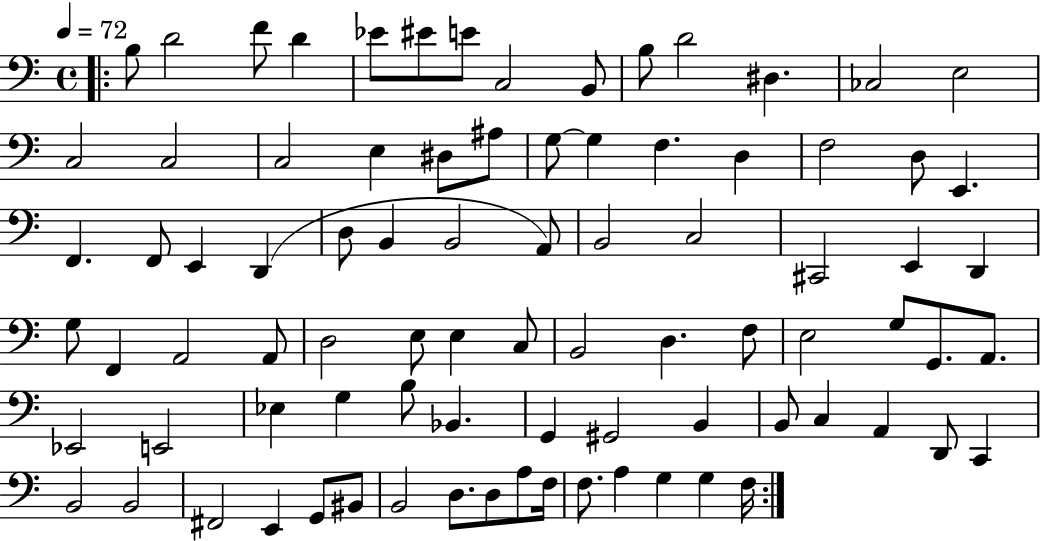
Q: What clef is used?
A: bass